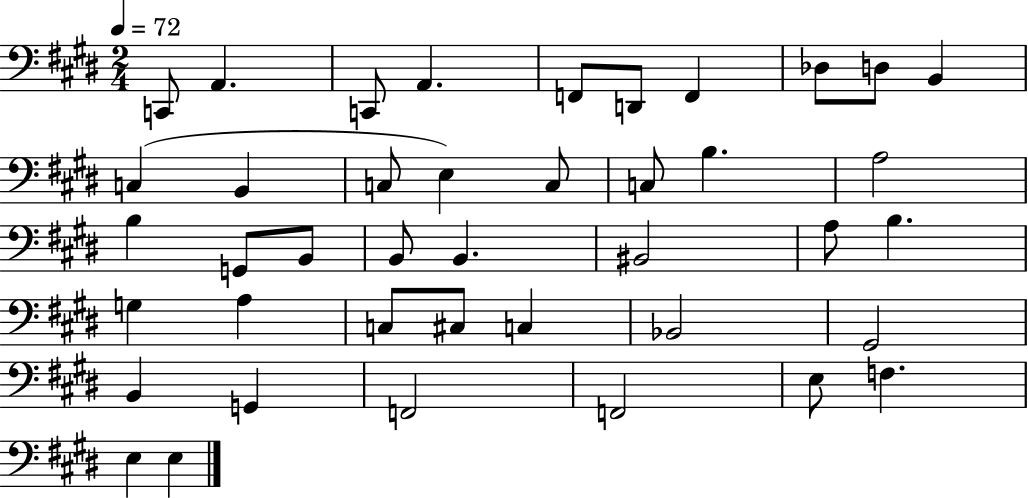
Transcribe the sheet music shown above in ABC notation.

X:1
T:
M:2/4
L:1/8
Q:1/4=72
K:E clef=bass
=C,, A,,3 | =C,, A,,3 | =F,, =D,, =F,,2 | _D, =D, B,,2 |
(=C,2 B,,2 | =C, E,2) =C, | =C, B,3 | A,4 |
B,2 =G,, B,, | B,, B,,3 | ^B,,4 | A, B,3 |
=G,2 A,2 | =C, ^C, =C,2 | _B,,4 | G,,4 |
B,,2 =G,,2 | =F,,4 | =F,,4 | E, =F,3 |
E,2 E,2 |]